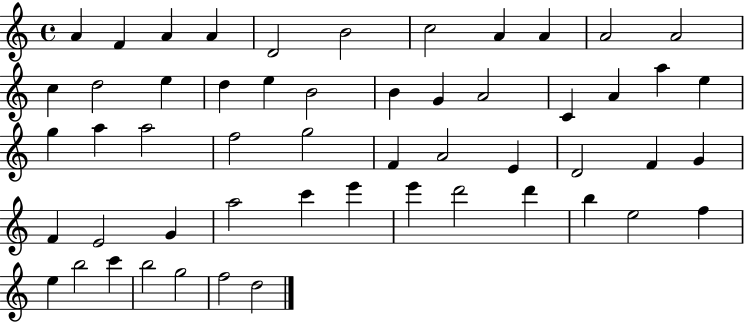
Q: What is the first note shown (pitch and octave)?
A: A4